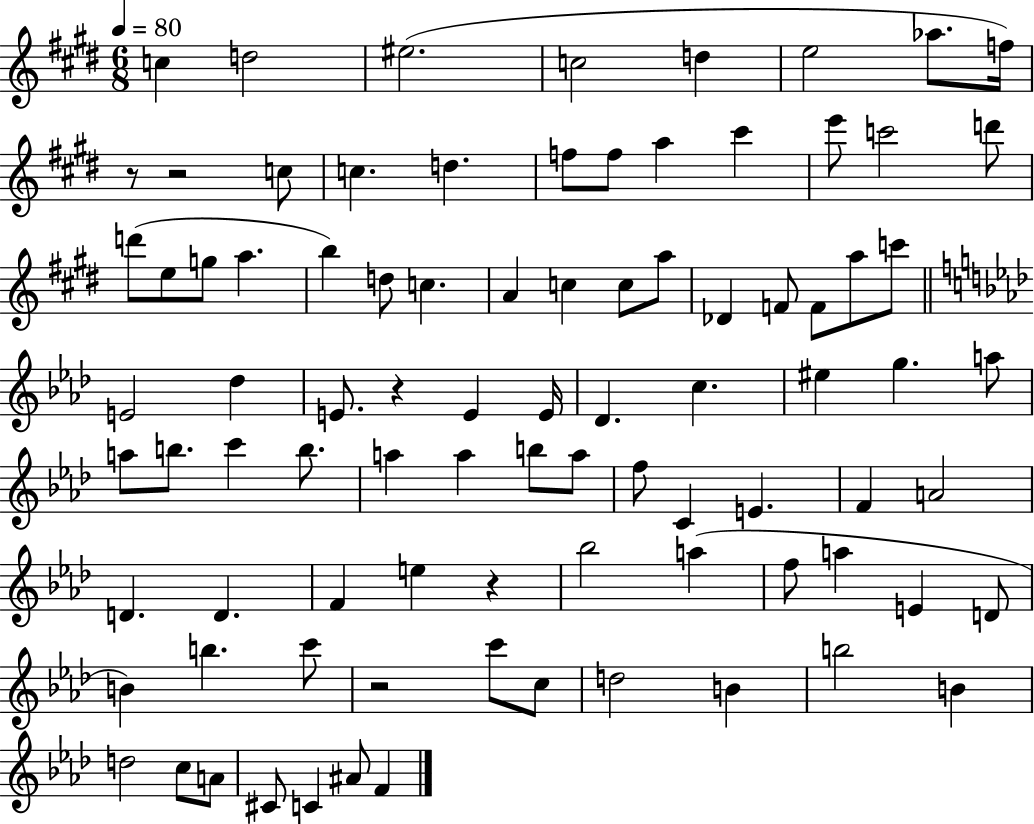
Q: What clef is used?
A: treble